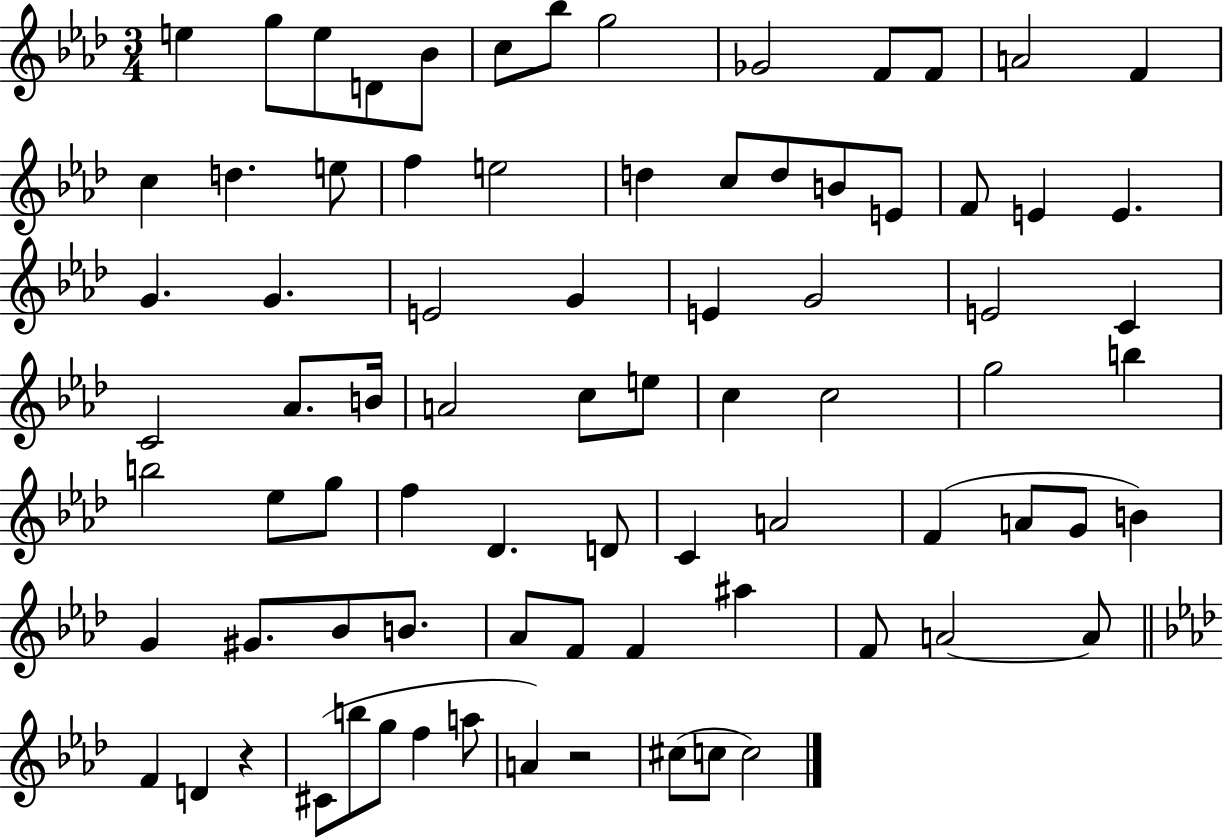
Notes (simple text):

E5/q G5/e E5/e D4/e Bb4/e C5/e Bb5/e G5/h Gb4/h F4/e F4/e A4/h F4/q C5/q D5/q. E5/e F5/q E5/h D5/q C5/e D5/e B4/e E4/e F4/e E4/q E4/q. G4/q. G4/q. E4/h G4/q E4/q G4/h E4/h C4/q C4/h Ab4/e. B4/s A4/h C5/e E5/e C5/q C5/h G5/h B5/q B5/h Eb5/e G5/e F5/q Db4/q. D4/e C4/q A4/h F4/q A4/e G4/e B4/q G4/q G#4/e. Bb4/e B4/e. Ab4/e F4/e F4/q A#5/q F4/e A4/h A4/e F4/q D4/q R/q C#4/e B5/e G5/e F5/q A5/e A4/q R/h C#5/e C5/e C5/h